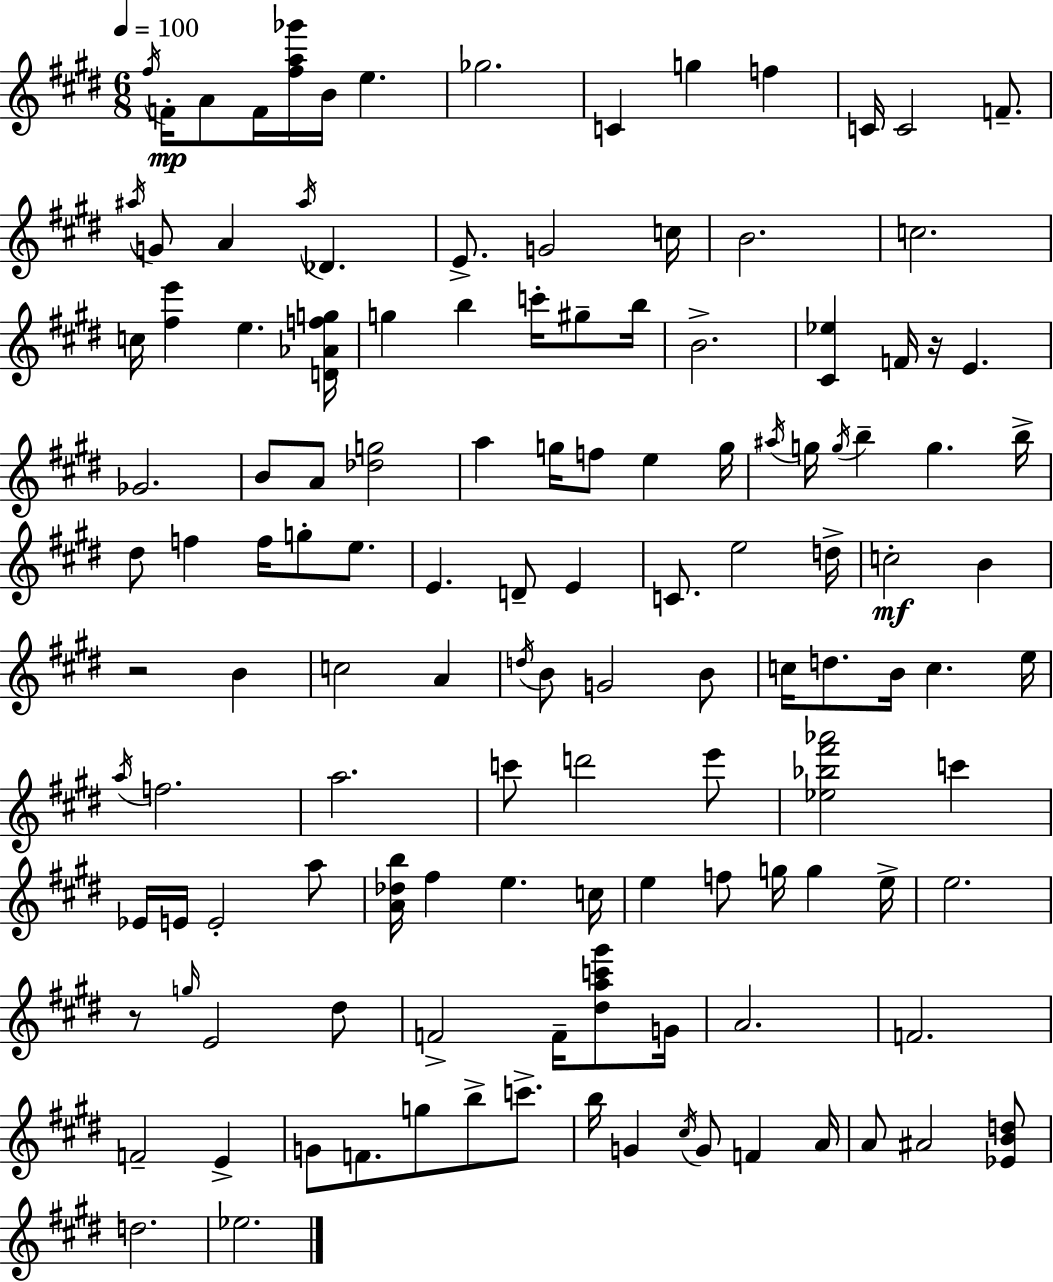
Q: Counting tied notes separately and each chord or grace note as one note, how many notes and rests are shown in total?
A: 129